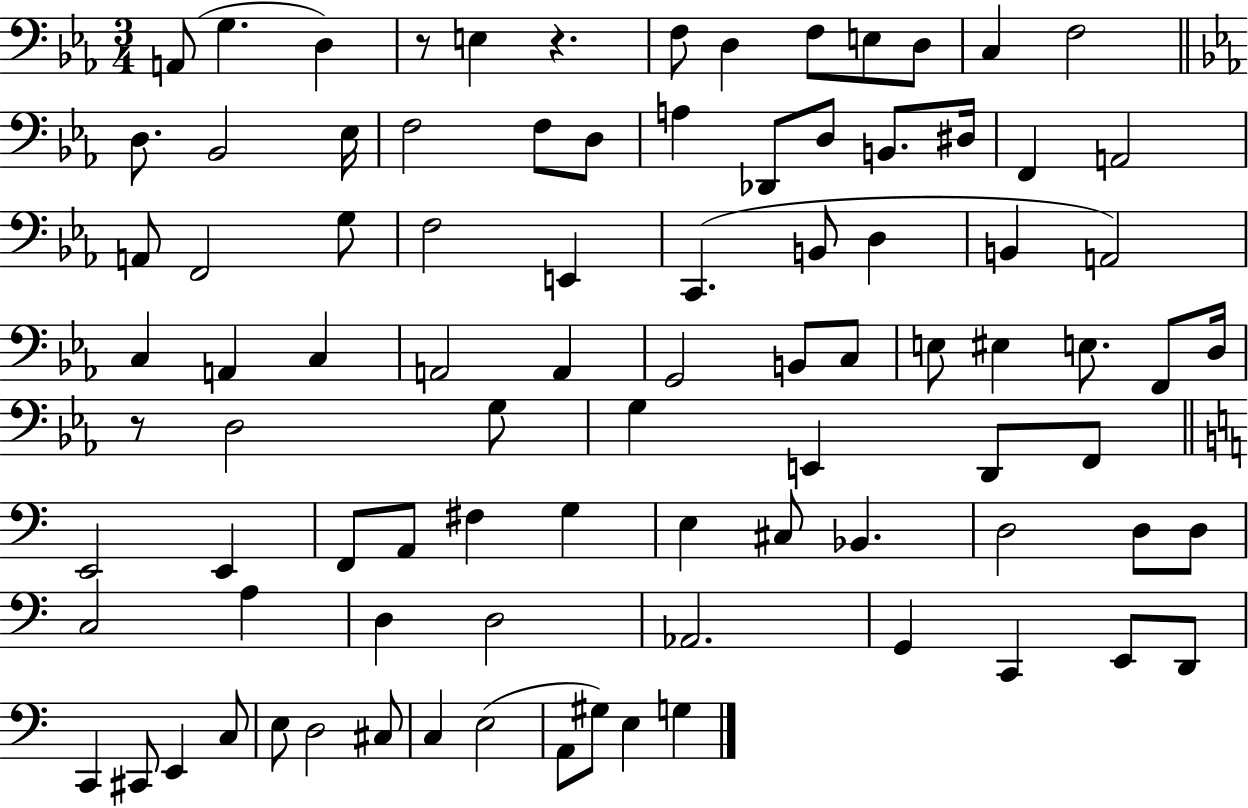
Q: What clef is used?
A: bass